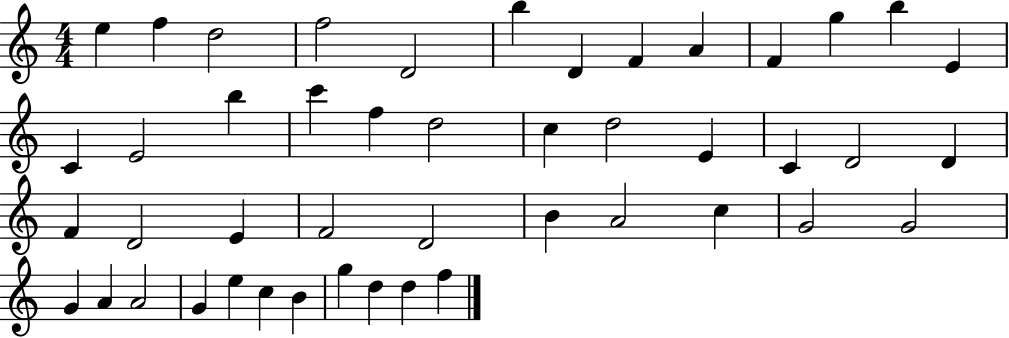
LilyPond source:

{
  \clef treble
  \numericTimeSignature
  \time 4/4
  \key c \major
  e''4 f''4 d''2 | f''2 d'2 | b''4 d'4 f'4 a'4 | f'4 g''4 b''4 e'4 | \break c'4 e'2 b''4 | c'''4 f''4 d''2 | c''4 d''2 e'4 | c'4 d'2 d'4 | \break f'4 d'2 e'4 | f'2 d'2 | b'4 a'2 c''4 | g'2 g'2 | \break g'4 a'4 a'2 | g'4 e''4 c''4 b'4 | g''4 d''4 d''4 f''4 | \bar "|."
}